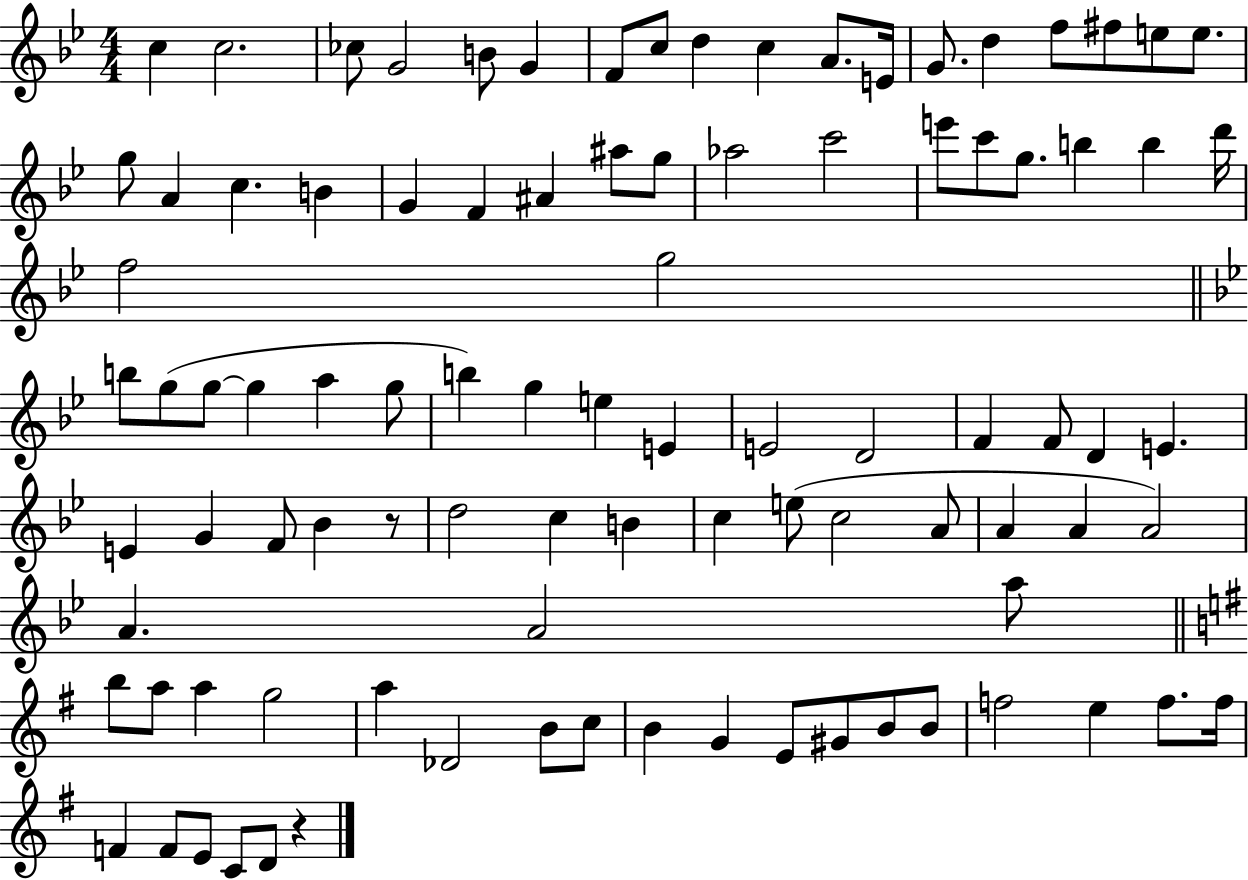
{
  \clef treble
  \numericTimeSignature
  \time 4/4
  \key bes \major
  c''4 c''2. | ces''8 g'2 b'8 g'4 | f'8 c''8 d''4 c''4 a'8. e'16 | g'8. d''4 f''8 fis''8 e''8 e''8. | \break g''8 a'4 c''4. b'4 | g'4 f'4 ais'4 ais''8 g''8 | aes''2 c'''2 | e'''8 c'''8 g''8. b''4 b''4 d'''16 | \break f''2 g''2 | \bar "||" \break \key g \minor b''8 g''8( g''8~ g''4 a''4 g''8 | b''4) g''4 e''4 e'4 | e'2 d'2 | f'4 f'8 d'4 e'4. | \break e'4 g'4 f'8 bes'4 r8 | d''2 c''4 b'4 | c''4 e''8( c''2 a'8 | a'4 a'4 a'2) | \break a'4. a'2 a''8 | \bar "||" \break \key g \major b''8 a''8 a''4 g''2 | a''4 des'2 b'8 c''8 | b'4 g'4 e'8 gis'8 b'8 b'8 | f''2 e''4 f''8. f''16 | \break f'4 f'8 e'8 c'8 d'8 r4 | \bar "|."
}